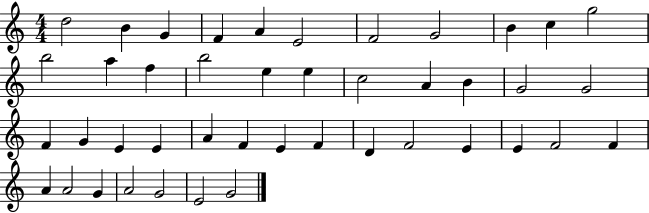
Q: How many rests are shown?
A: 0